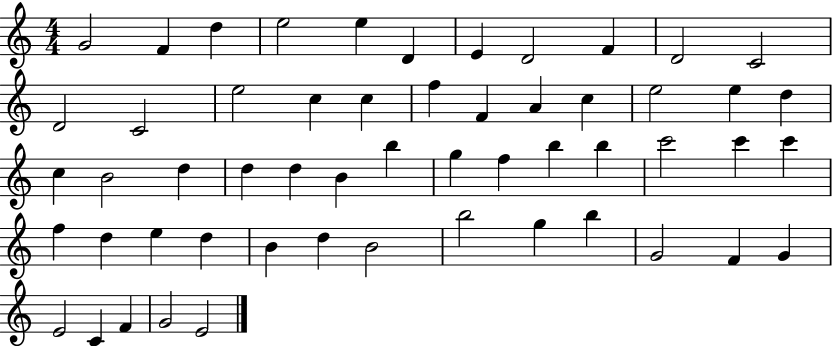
X:1
T:
M:4/4
L:1/8
K:C
G4 F2 d2 | e4 e2 D2 | E2 D4 F2 | D4 C4 |
D4 C4 | e4 c2 c2 | f2 F2 A2 c2 | e4 e2 d2 |
c2 B4 d2 | d2 d2 B2 b2 | g2 f2 b2 b2 | c'4 c'2 c'2 |
f2 d2 e2 d2 | B2 d2 B4 | b4 g2 b2 | G4 F2 G2 |
E4 C2 F2 | G4 E4 |]